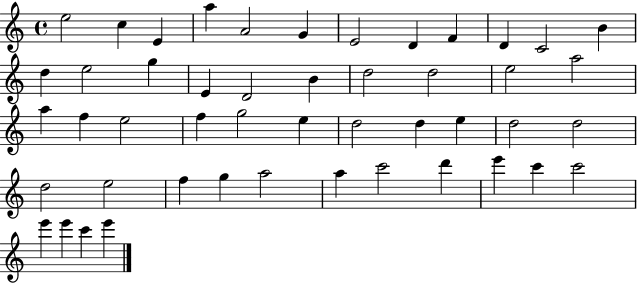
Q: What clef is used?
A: treble